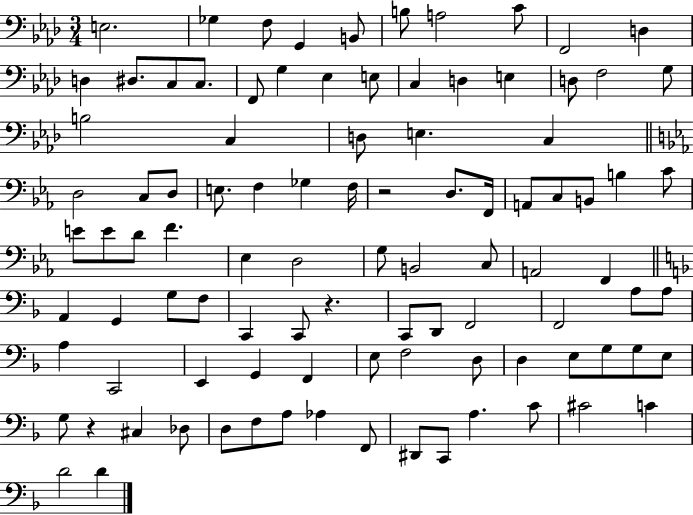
{
  \clef bass
  \numericTimeSignature
  \time 3/4
  \key aes \major
  e2. | ges4 f8 g,4 b,8 | b8 a2 c'8 | f,2 d4 | \break d4 dis8. c8 c8. | f,8 g4 ees4 e8 | c4 d4 e4 | d8 f2 g8 | \break b2 c4 | d8 e4. c4 | \bar "||" \break \key c \minor d2 c8 d8 | e8. f4 ges4 f16 | r2 d8. f,16 | a,8 c8 b,8 b4 c'8 | \break e'8 e'8 d'8 f'4. | ees4 d2 | g8 b,2 c8 | a,2 f,4 | \break \bar "||" \break \key f \major a,4 g,4 g8 f8 | c,4 c,8 r4. | c,8 d,8 f,2 | f,2 a8 a8 | \break a4 c,2 | e,4 g,4 f,4 | e8 f2 d8 | d4 e8 g8 g8 e8 | \break g8 r4 cis4 des8 | d8 f8 a8 aes4 f,8 | dis,8 c,8 a4. c'8 | cis'2 c'4 | \break d'2 d'4 | \bar "|."
}